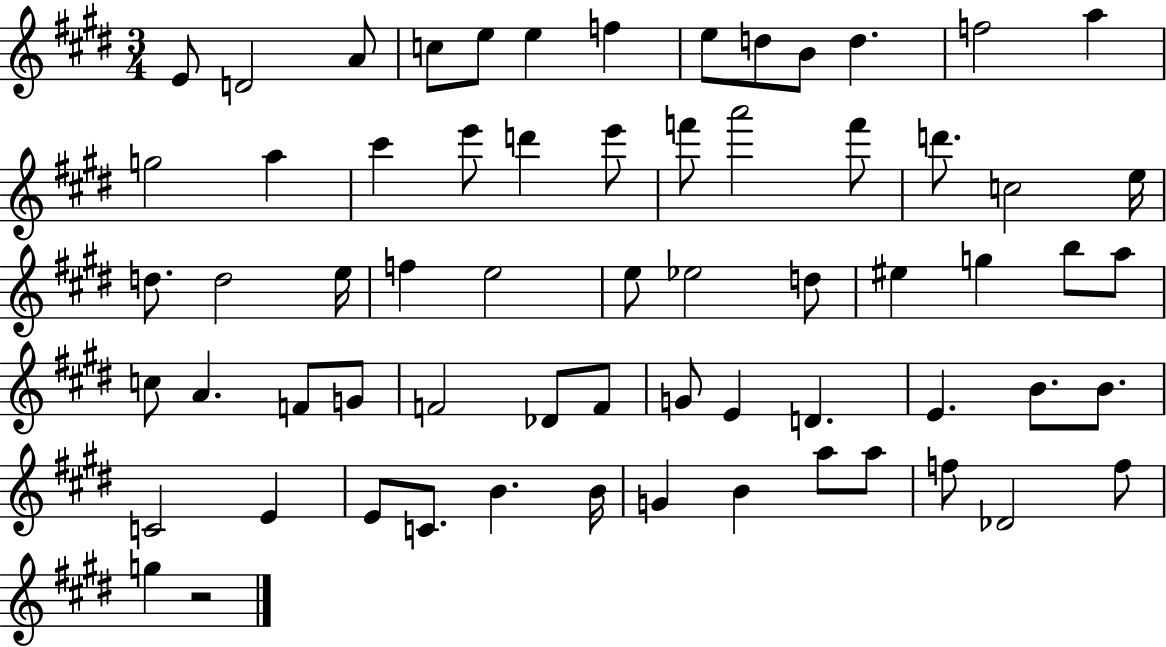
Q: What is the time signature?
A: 3/4